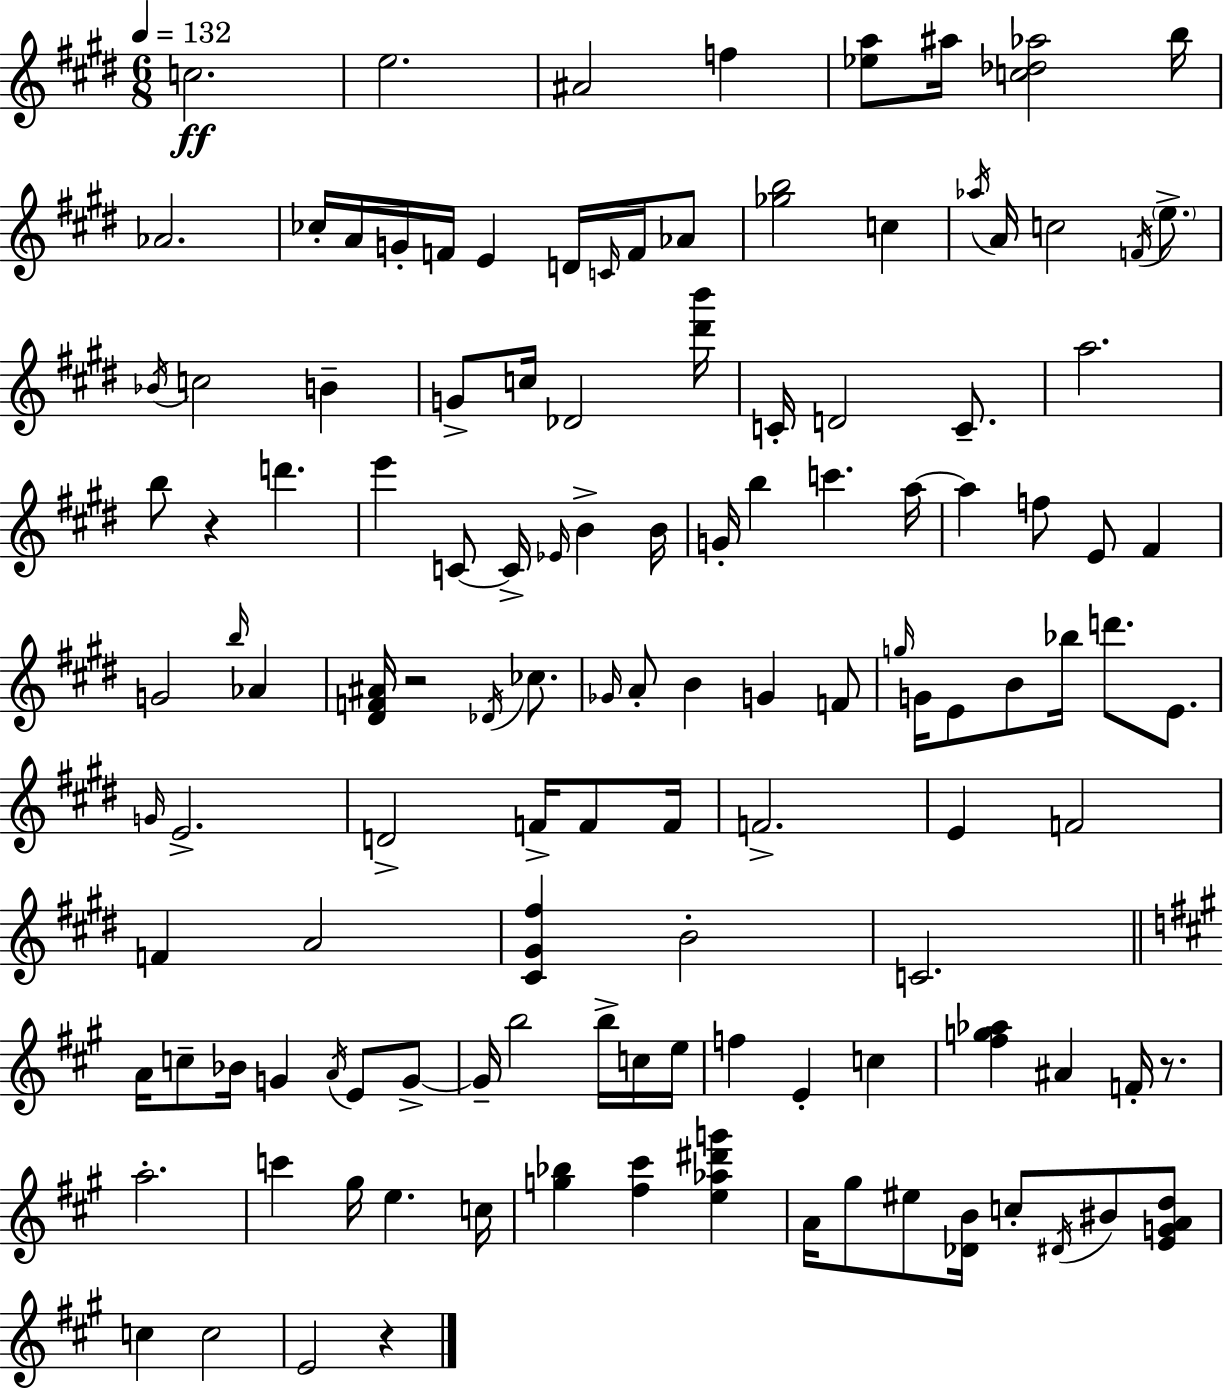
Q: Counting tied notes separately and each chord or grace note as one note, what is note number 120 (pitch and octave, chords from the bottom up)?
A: C5